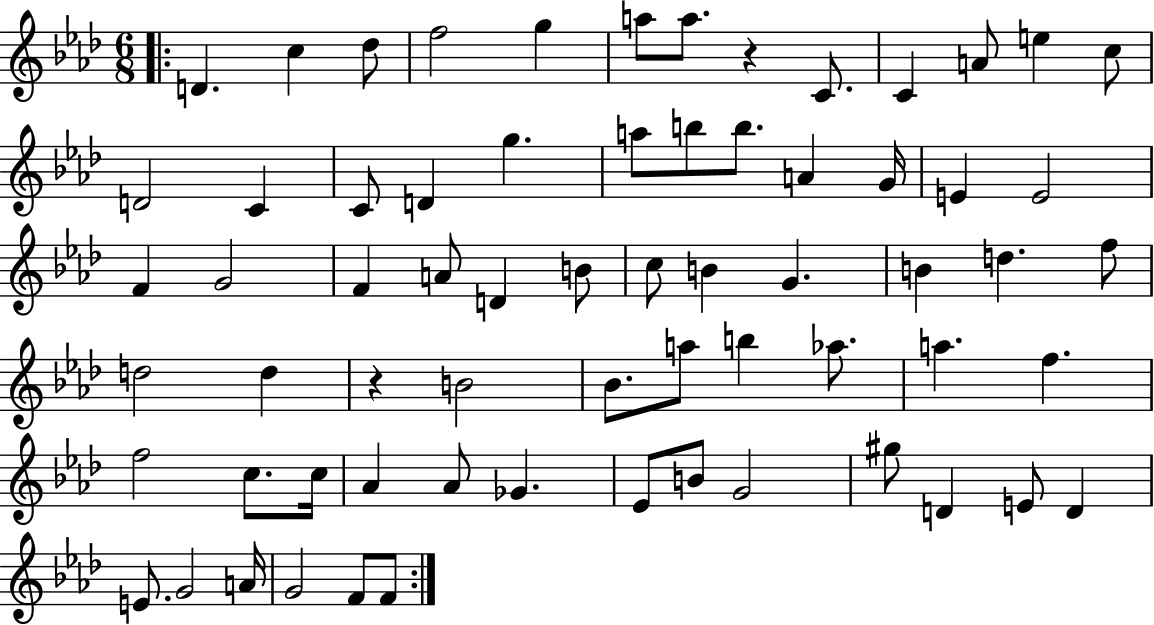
{
  \clef treble
  \numericTimeSignature
  \time 6/8
  \key aes \major
  \repeat volta 2 { \bar ".|:" d'4. c''4 des''8 | f''2 g''4 | a''8 a''8. r4 c'8. | c'4 a'8 e''4 c''8 | \break d'2 c'4 | c'8 d'4 g''4. | a''8 b''8 b''8. a'4 g'16 | e'4 e'2 | \break f'4 g'2 | f'4 a'8 d'4 b'8 | c''8 b'4 g'4. | b'4 d''4. f''8 | \break d''2 d''4 | r4 b'2 | bes'8. a''8 b''4 aes''8. | a''4. f''4. | \break f''2 c''8. c''16 | aes'4 aes'8 ges'4. | ees'8 b'8 g'2 | gis''8 d'4 e'8 d'4 | \break e'8. g'2 a'16 | g'2 f'8 f'8 | }
}